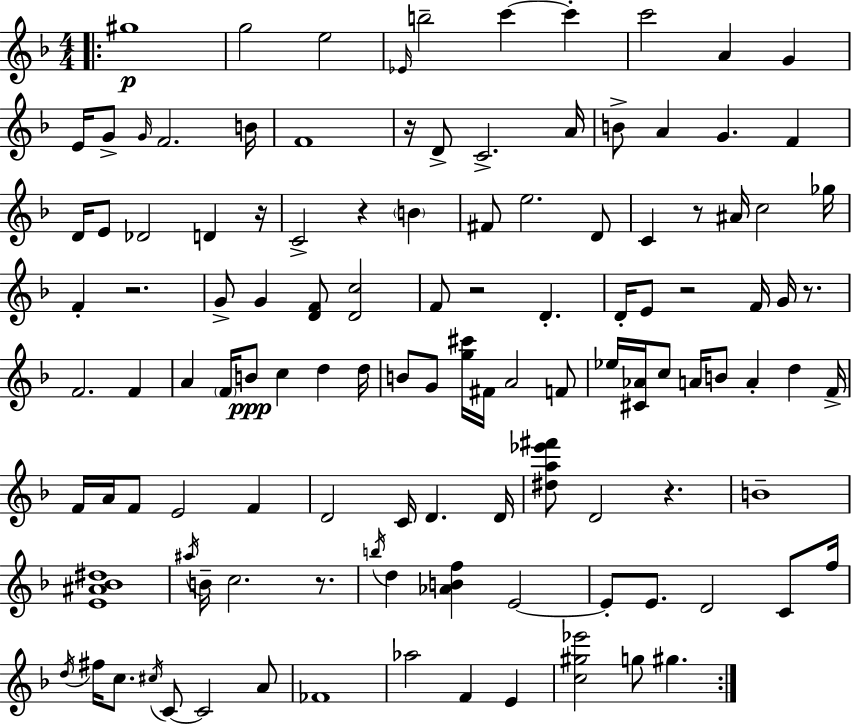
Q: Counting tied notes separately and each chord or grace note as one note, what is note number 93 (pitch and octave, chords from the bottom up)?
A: C4